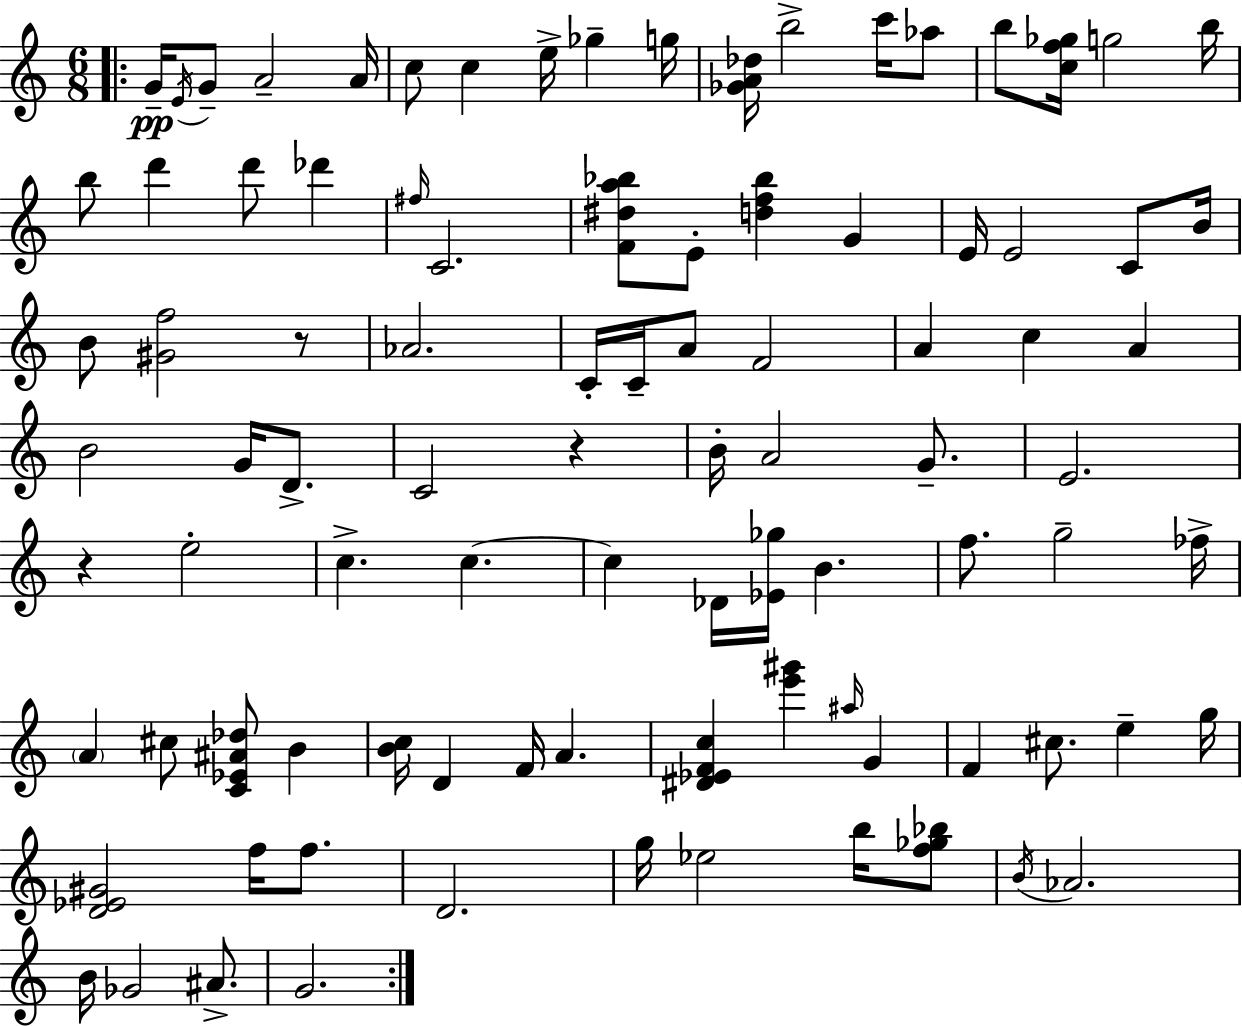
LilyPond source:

{
  \clef treble
  \numericTimeSignature
  \time 6/8
  \key c \major
  \repeat volta 2 { \bar ".|:" g'16--\pp \acciaccatura { e'16 } g'8-- a'2-- a'16 | c''8 c''4 e''16-> ges''4-- g''16 | <ges' a' des''>16 b''2-> c'''16 aes''8 | b''8 <c'' f'' ges''>16 g''2 b''16 | \break b''8 d'''4 d'''8 des'''4 | \grace { fis''16 } c'2. | <f' dis'' a'' bes''>8 e'8-. <d'' f'' bes''>4 g'4 | e'16 e'2 c'8 b'16 | \break b'8 <gis' f''>2 r8 | aes'2. | c'16-. c'16-- a'8 f'2 | a'4 c''4 a'4 | \break b'2 g'16 d'8.-> | c'2 r4 | b'16-. a'2 g'8.-- | e'2. | \break r4 e''2-. | c''4.-> c''4.~ | c''4 des'16 <ees' ges''>16 b'4. | f''8. g''2-- fes''16-> | \break \parenthesize a'4 cis''8 <c' ees' ais' des''>8 b'4 | <b' c''>16 d'4 f'16 a'4. | <dis' ees' f' c''>4 <e''' gis'''>4 \grace { ais''16 } g'4 | f'4 cis''8. e''4-- g''16 | \break <d' ees' gis'>2 f''16 f''8. | d'2. | g''16 ees''2 b''16 <f'' ges'' bes''>8 | \acciaccatura { b'16 } aes'2. | \break b'16 ges'2 ais'8.-> | g'2. | }
}